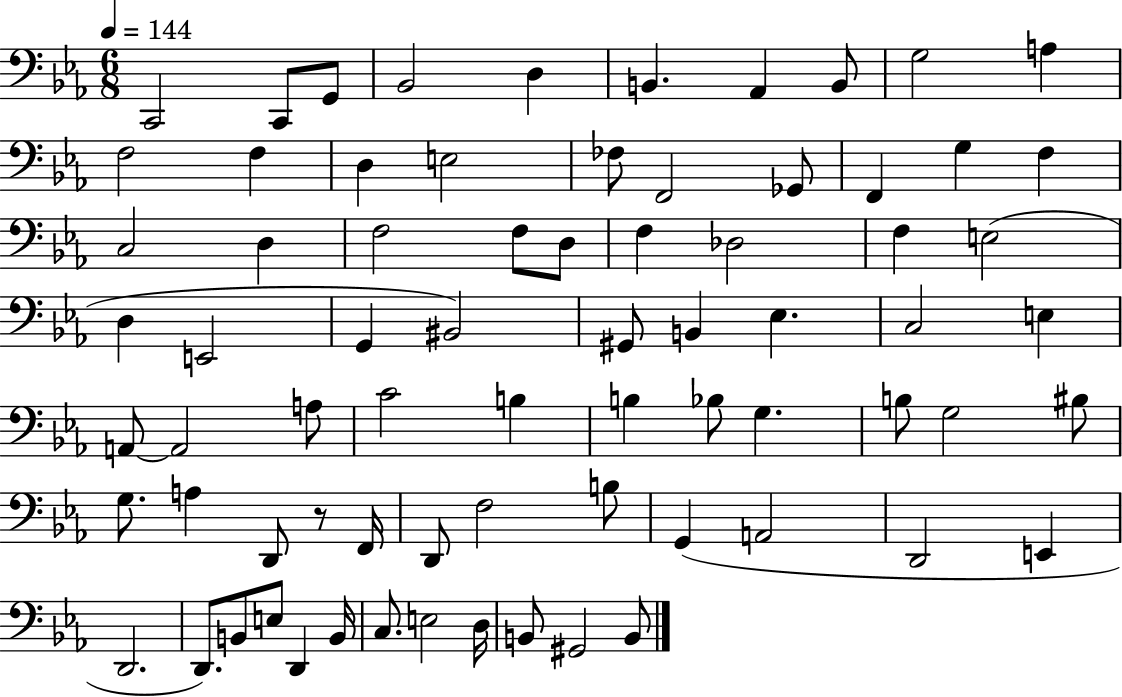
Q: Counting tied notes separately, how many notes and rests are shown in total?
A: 73